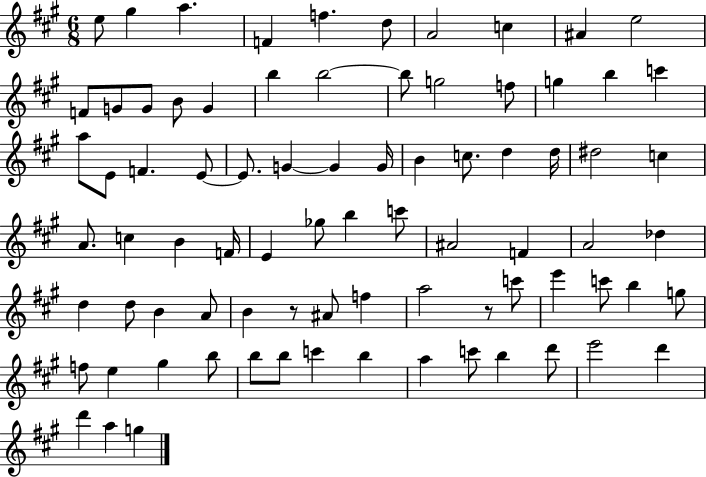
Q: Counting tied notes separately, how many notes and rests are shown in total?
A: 81